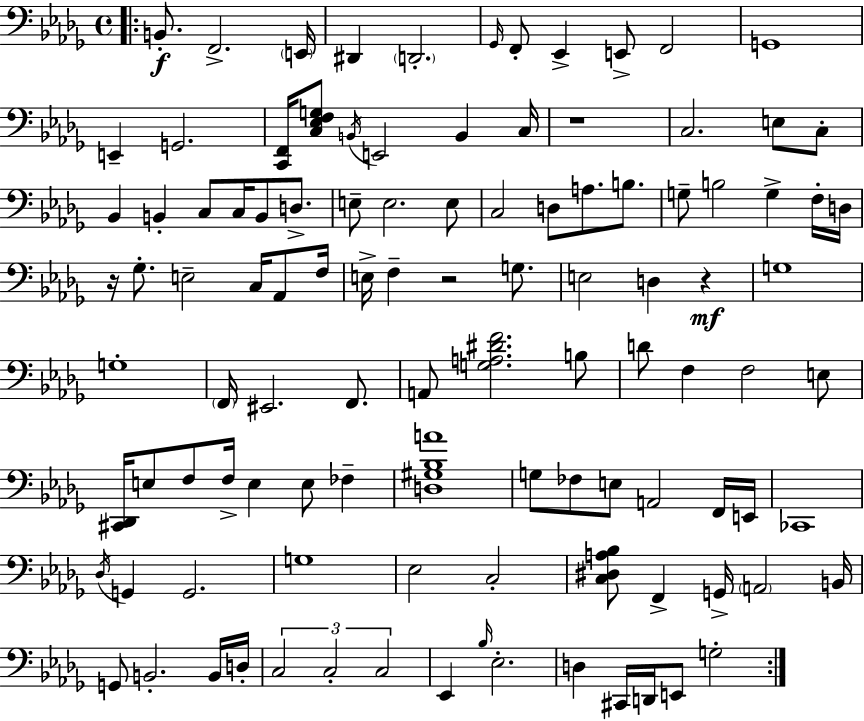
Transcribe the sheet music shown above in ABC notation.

X:1
T:
M:C
L:1/8
K:Bbm clef=bass
|: !f!.=B,,3/2 !accent!F,,6 =E,,/2 | ^D,,2 .=D,,6 | {G,,/2} .F,, !accent!E,,2 !accent!=E,, F,,4 | =G,,8 |
!tenuto!=E,,2 =G,,6 | [C,,F,,]/2 [C,E,F,=G,] {/=B,,/2} =E,,4 =B,,2 C,/2 | z8 | C,6 =E, .C, |
B,,2 .=B,,2 C, C,/2 =B,, !accent!=D,3/2 | !tenuto!=E, =E,6 =E, | C,4 =D, =A,3/2 =B,3/2 | !tenuto!=G, =B,4 !accent!=G,2 .F,/2 =D,/2 |
z/2 .G,3/2 !tenuto!=E,4 C,/2 A,, F,/2 | !accent!=E,/2 !tenuto!F,2 z4 =G,3/2 | =E,4 =D,2 !mf!z2 | =G,8 |
.=G,8 | F,,/2 ^E,,6 F,,3/2 | =A,, [=G,=A,^DF]6 =B, | =D F,2 F,4 =E, |
[^C,,D,,]/2 =E, F, !accent!F,/2 =E,2 =E, !tenuto!_F,2 | [=D,^G,B,=A]8 | =G, _F, =E, =A,,4 =F,,/2 =E,,/2 | _C,,8 |
{/D,/2} =G,,2 =G,,6 | =G,8 | E,4 .C,4 | [C,^D,=A,B,] !accent!F,,2 !accent!=G,,/2 =A,,4 =B,,/2 |
=G,, .=B,,6 =B,,/2 .=D,/2 | (3C,4 .C,4 C,4 | E,,2 {B,/2} .E,6 | =D,2 ^C,,/2 =D,,/2 =E,, .=G,4 :|